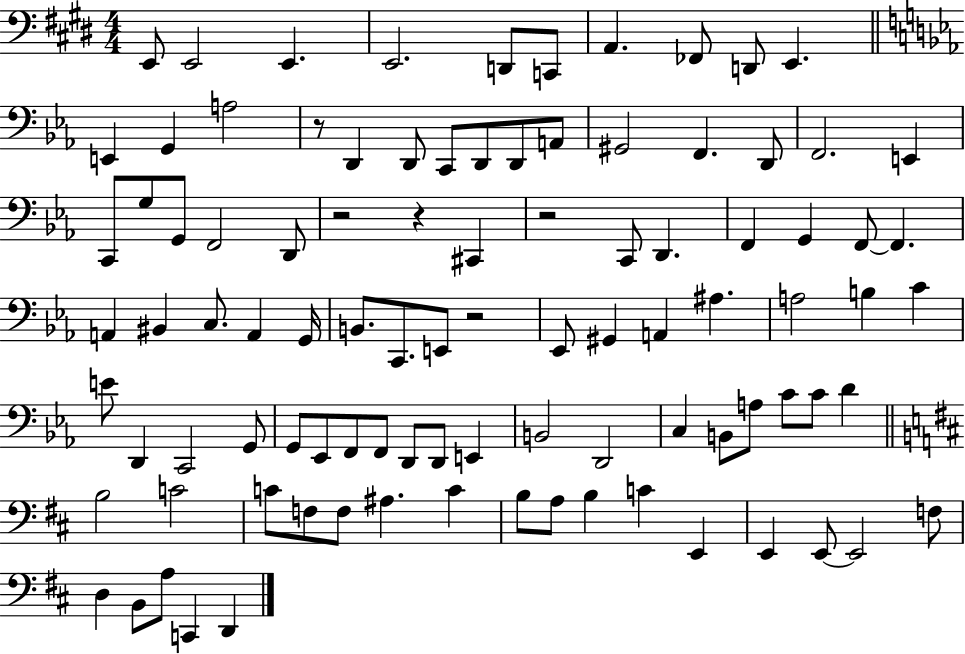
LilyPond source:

{
  \clef bass
  \numericTimeSignature
  \time 4/4
  \key e \major
  e,8 e,2 e,4. | e,2. d,8 c,8 | a,4. fes,8 d,8 e,4. | \bar "||" \break \key ees \major e,4 g,4 a2 | r8 d,4 d,8 c,8 d,8 d,8 a,8 | gis,2 f,4. d,8 | f,2. e,4 | \break c,8 g8 g,8 f,2 d,8 | r2 r4 cis,4 | r2 c,8 d,4. | f,4 g,4 f,8~ f,4. | \break a,4 bis,4 c8. a,4 g,16 | b,8. c,8. e,8 r2 | ees,8 gis,4 a,4 ais4. | a2 b4 c'4 | \break e'8 d,4 c,2 g,8 | g,8 ees,8 f,8 f,8 d,8 d,8 e,4 | b,2 d,2 | c4 b,8 a8 c'8 c'8 d'4 | \break \bar "||" \break \key b \minor b2 c'2 | c'8 f8 f8 ais4. c'4 | b8 a8 b4 c'4 e,4 | e,4 e,8~ e,2 f8 | \break d4 b,8 a8 c,4 d,4 | \bar "|."
}